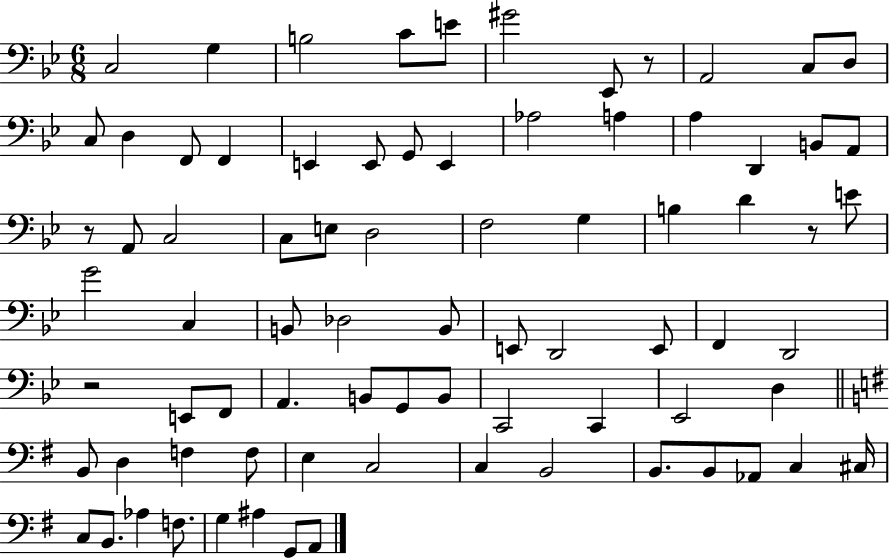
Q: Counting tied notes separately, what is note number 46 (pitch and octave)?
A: F2